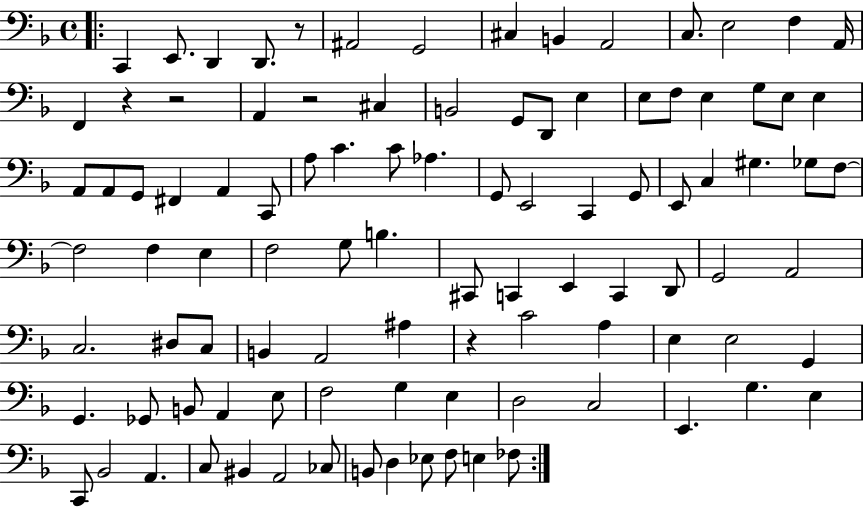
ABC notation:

X:1
T:
M:C
L:1/8
K:F clef=bass
|: C,,2 E,,3/2 D,,2 D,,3/2 z | ^A,,4 G,,4 | ^C,2 =B,,2 A,,4 | C,3/2 E,4 F,2 A,,/2 |
F,,2 z2 z4 | A,,2 z4 ^C,2 | =B,,4 G,, D,, E,2 | E, F, E,2 G, E, E,2 |
A,, A,, G,, ^F,,2 A,,2 C,, | A, C3 C _A,3 | G,, E,,4 C,,2 G,, | E,, C,2 ^G,3 _G, F,- |
F,4 F,2 E,2 | F,4 G, =B,3 | ^C,, =C,,2 E,,2 =C,,2 D,, | G,,4 A,,4 |
C,6 ^D, C, | =B,,2 A,,4 ^A,2 | z2 C4 A,2 | E,2 E,4 G,,2 |
G,,3 _G,, =B,, A,,2 E, | F,4 G,2 E,2 | D,4 C,4 | E,,3 G,3 E,2 |
C,, B,,4 A,,3 | C, ^B,,2 A,,4 _C, | =B,, D,2 _E, F, =E,2 _F, :|